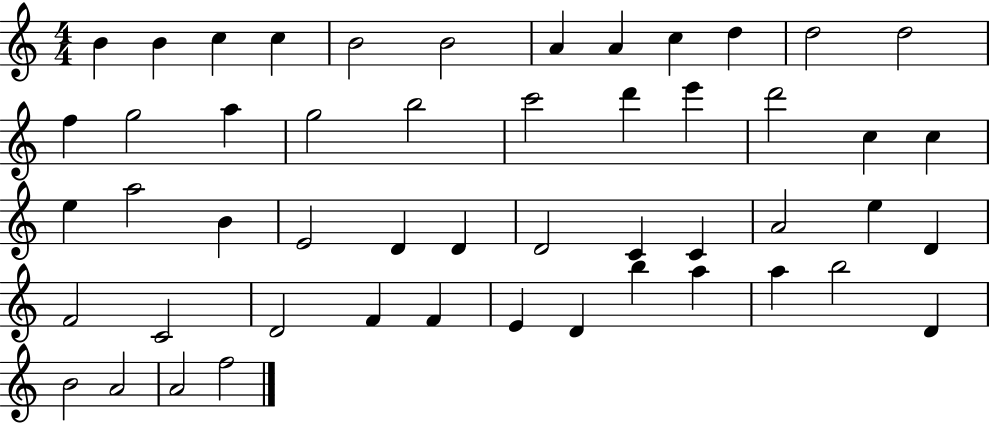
B4/q B4/q C5/q C5/q B4/h B4/h A4/q A4/q C5/q D5/q D5/h D5/h F5/q G5/h A5/q G5/h B5/h C6/h D6/q E6/q D6/h C5/q C5/q E5/q A5/h B4/q E4/h D4/q D4/q D4/h C4/q C4/q A4/h E5/q D4/q F4/h C4/h D4/h F4/q F4/q E4/q D4/q B5/q A5/q A5/q B5/h D4/q B4/h A4/h A4/h F5/h